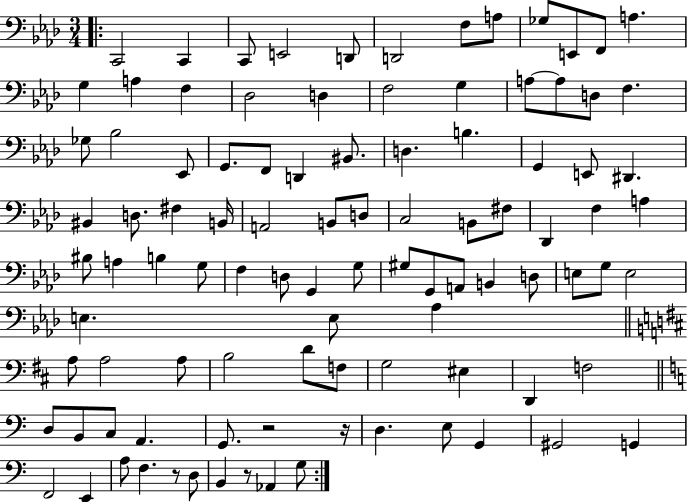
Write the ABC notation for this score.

X:1
T:
M:3/4
L:1/8
K:Ab clef=bass
|: C,,4 C,,2 | C,, =E,,4 =D,, | =D,,4 F, =A, | _G, =E,, F,, =A,3 |
G,2 =A,2 F,2 | D,4 =D,2 | F,4 G,2 | =A,- =A, =D, F,3 |
_G, B,4 E,, | G,,3/2 F,, =D,,2 ^B,,3/2 | =D,3 =B,3 | G,,2 =E,, ^D,,3 |
^B,,2 =D,3/2 ^F,2 =B,,/2 | =A,,4 =B,, =D, | C,4 =B,, ^F, | D,,2 F,2 =A,2 |
^B, =A,2 =B,2 G, | F,2 =D, G,,2 G, | ^G, =G,, =A,, =B,,2 =D, | =E, G, =E,4 |
=E,3 =E, A,2 ||
K:D clef=bass
A, A,4 A, | B,4 D =F, | G,4 ^E,2 | D,,2 =F,4 ||
K:Am clef=bass
D, B,, C, A,,3 | G,,3/2 z4 z/2 | D,3 E, G,,2 | ^G,,4 =G,,2 |
F,,4 E,,2 | A, F,3 z D, | B,,2 z _A,,2 G, :|